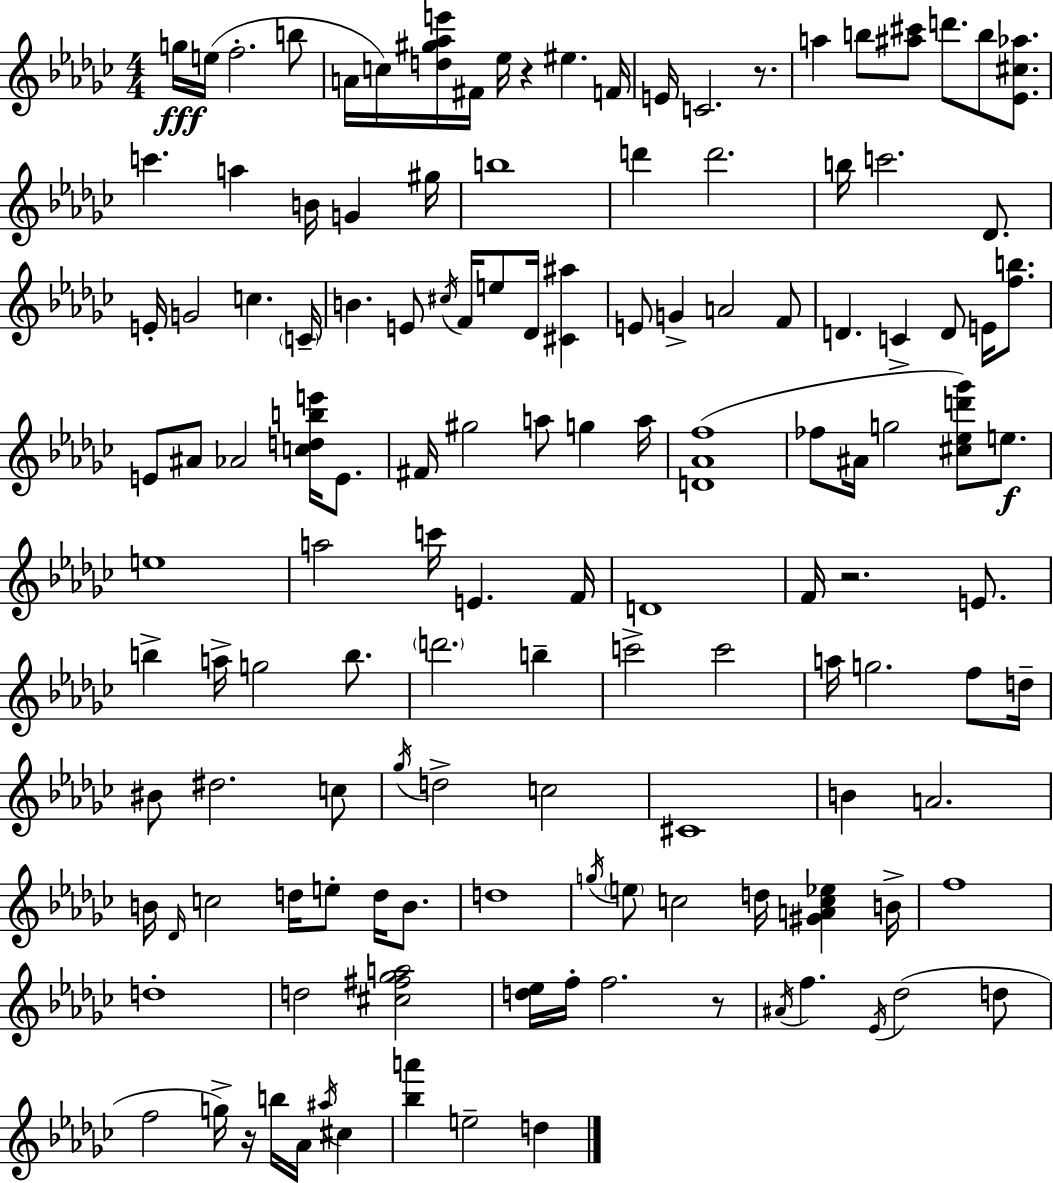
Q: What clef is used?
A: treble